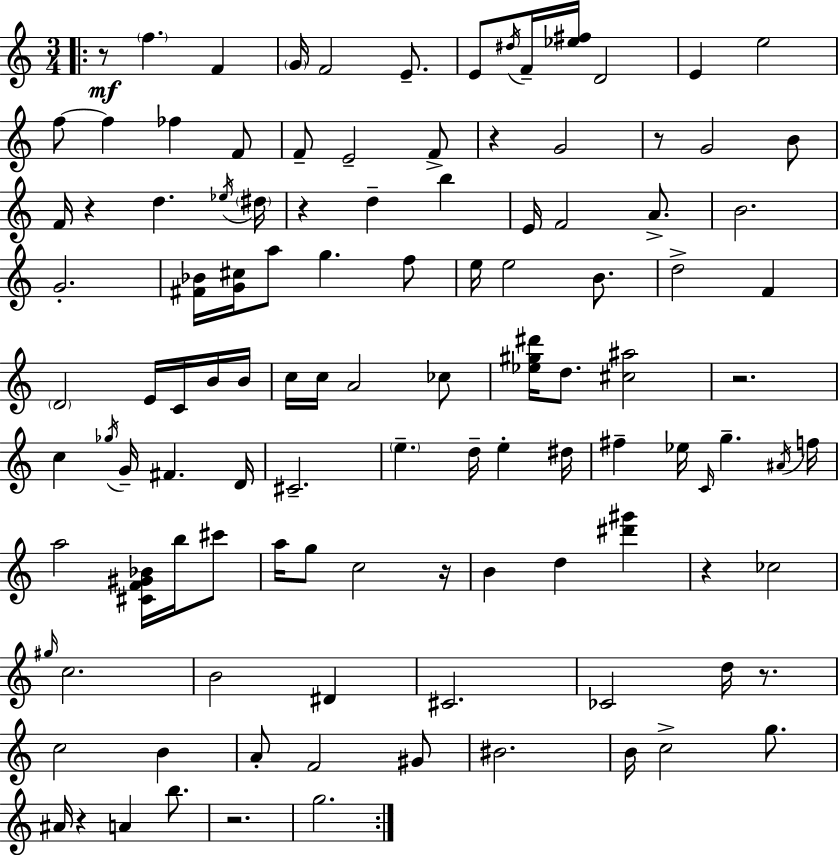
X:1
T:
M:3/4
L:1/8
K:Am
|: !mf!z f3 F2 | G/2 F4 !tenuto!E3/2 | E {/^d/2} !tenuto!F/2 [_e^f]/2 =D4 | E2 e4 |
f- f2 _f2 =F | !tenuto!F !tenuto!E4 !accent!F | z2 G4 | z G4 B |
F/2 z2 d3 {/_e/2} ^d/2 | z2 !tenuto!d2 b2 | E/2 F4 !accent!A3/2 | B6 |
.G6 | [^F_B]/2 [G^c]/2 a g3 =f | e/2 e4 B3/2 | !accent!d4 F2 |
D4 E/2 C/2 B/2 B/2 | c/2 c/2 A4 _c | [_e^g^d']/2 =d3/2 [^c^a]4 | z6 |
c2 {/_g/2} !tenuto!=G/2 ^F3 D/2 | !tenuto!^C6 | !tenuto!e3 !tenuto!d/2 .e2 ^d/2 | !tenuto!^f2 _e/2 {C/2} !tenuto!g3 {/^A/2} =f/2 |
a4 [^CF^G_B]/2 =b/2 ^c' | a/2 g c4 z/2 | B2 d2 [^d'^g']2 | z2 _c4 |
{^g/2} c6 | B4 ^D2 | ^C6 | _C4 d/2 z3/2 |
c4 B2 | .A F4 ^G | ^B6 | B/2 !accent!c4 g3/2 |
^A/2 z2 =A2 b3/2 | z6 | g6 :|